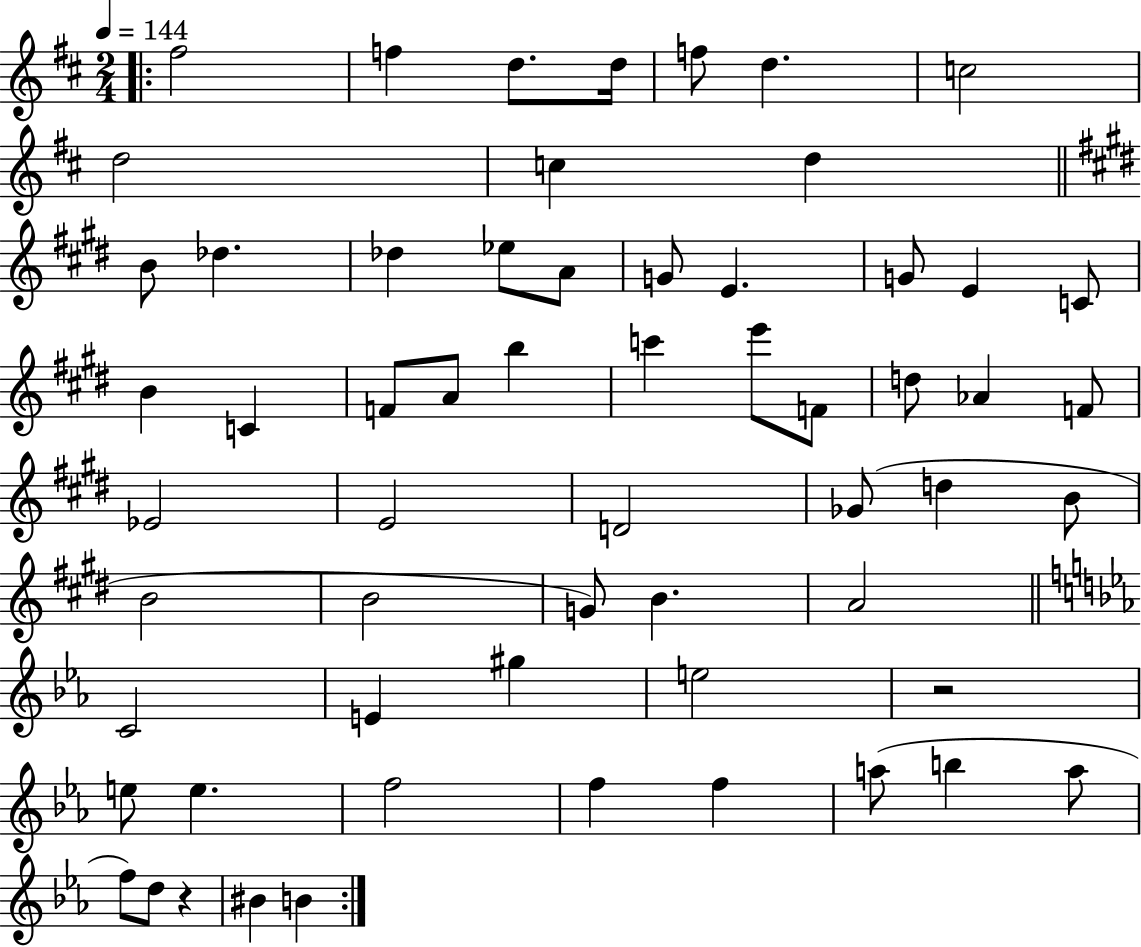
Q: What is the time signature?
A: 2/4